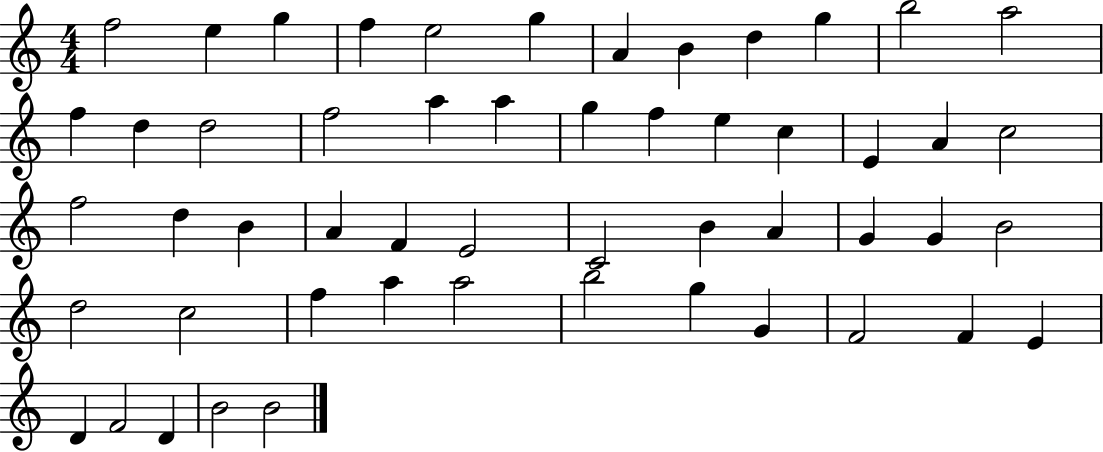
F5/h E5/q G5/q F5/q E5/h G5/q A4/q B4/q D5/q G5/q B5/h A5/h F5/q D5/q D5/h F5/h A5/q A5/q G5/q F5/q E5/q C5/q E4/q A4/q C5/h F5/h D5/q B4/q A4/q F4/q E4/h C4/h B4/q A4/q G4/q G4/q B4/h D5/h C5/h F5/q A5/q A5/h B5/h G5/q G4/q F4/h F4/q E4/q D4/q F4/h D4/q B4/h B4/h